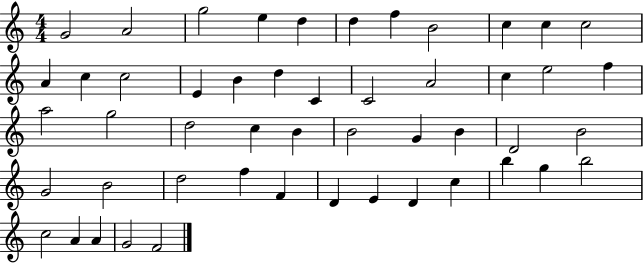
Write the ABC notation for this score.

X:1
T:
M:4/4
L:1/8
K:C
G4 A4 | g4 e2 d2 | d2 f2 B4 | c2 c2 c4 |
A2 c2 c4 | E2 B2 d2 C2 | C4 A4 | c2 e4 f2 |
a4 g4 | d4 c2 B2 | B4 G2 B2 | D4 B4 |
G4 B4 | d4 f2 F2 | D2 E2 D2 c2 | b2 g2 b4 |
c4 A2 A2 | G4 F4 |]